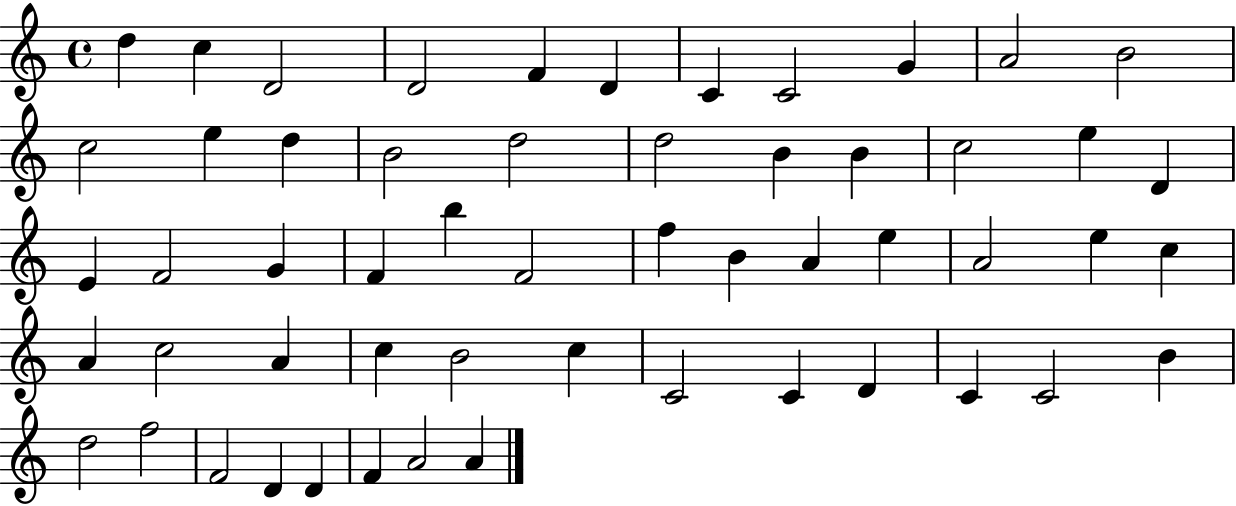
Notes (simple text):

D5/q C5/q D4/h D4/h F4/q D4/q C4/q C4/h G4/q A4/h B4/h C5/h E5/q D5/q B4/h D5/h D5/h B4/q B4/q C5/h E5/q D4/q E4/q F4/h G4/q F4/q B5/q F4/h F5/q B4/q A4/q E5/q A4/h E5/q C5/q A4/q C5/h A4/q C5/q B4/h C5/q C4/h C4/q D4/q C4/q C4/h B4/q D5/h F5/h F4/h D4/q D4/q F4/q A4/h A4/q